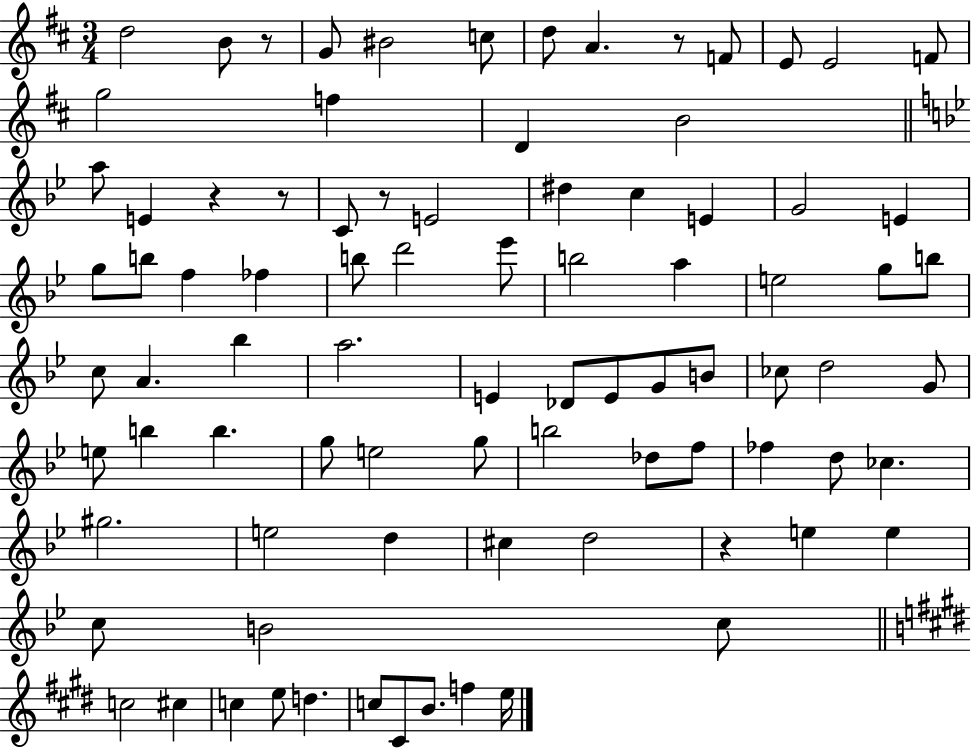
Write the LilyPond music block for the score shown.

{
  \clef treble
  \numericTimeSignature
  \time 3/4
  \key d \major
  d''2 b'8 r8 | g'8 bis'2 c''8 | d''8 a'4. r8 f'8 | e'8 e'2 f'8 | \break g''2 f''4 | d'4 b'2 | \bar "||" \break \key bes \major a''8 e'4 r4 r8 | c'8 r8 e'2 | dis''4 c''4 e'4 | g'2 e'4 | \break g''8 b''8 f''4 fes''4 | b''8 d'''2 ees'''8 | b''2 a''4 | e''2 g''8 b''8 | \break c''8 a'4. bes''4 | a''2. | e'4 des'8 e'8 g'8 b'8 | ces''8 d''2 g'8 | \break e''8 b''4 b''4. | g''8 e''2 g''8 | b''2 des''8 f''8 | fes''4 d''8 ces''4. | \break gis''2. | e''2 d''4 | cis''4 d''2 | r4 e''4 e''4 | \break c''8 b'2 c''8 | \bar "||" \break \key e \major c''2 cis''4 | c''4 e''8 d''4. | c''8 cis'8 b'8. f''4 e''16 | \bar "|."
}